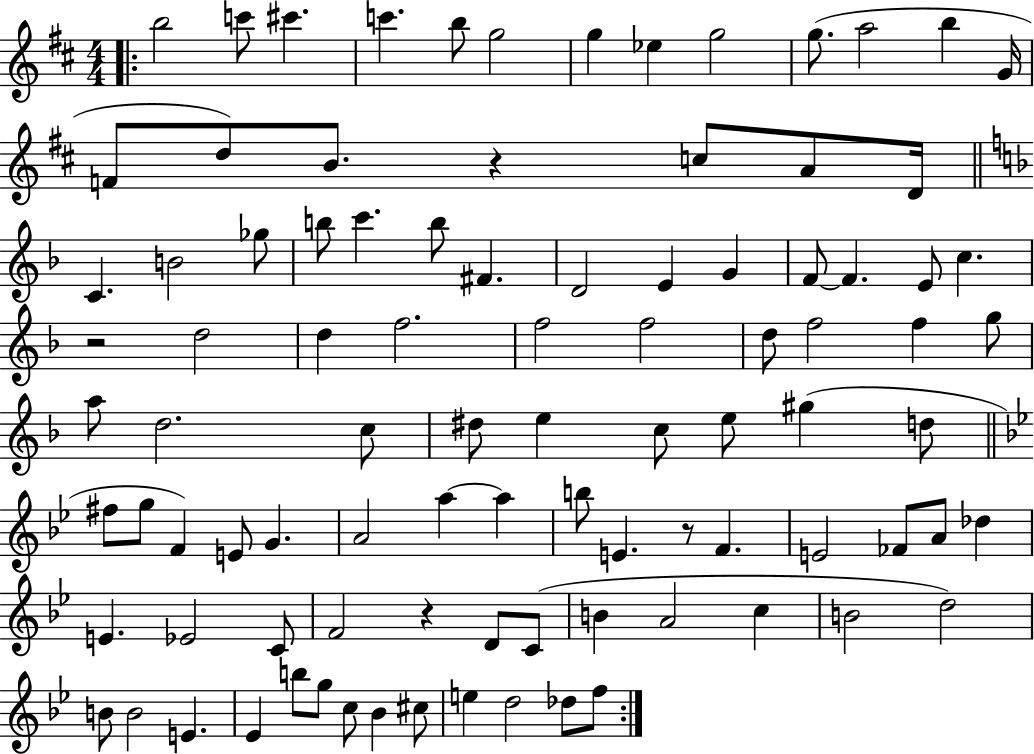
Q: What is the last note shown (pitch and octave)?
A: F5